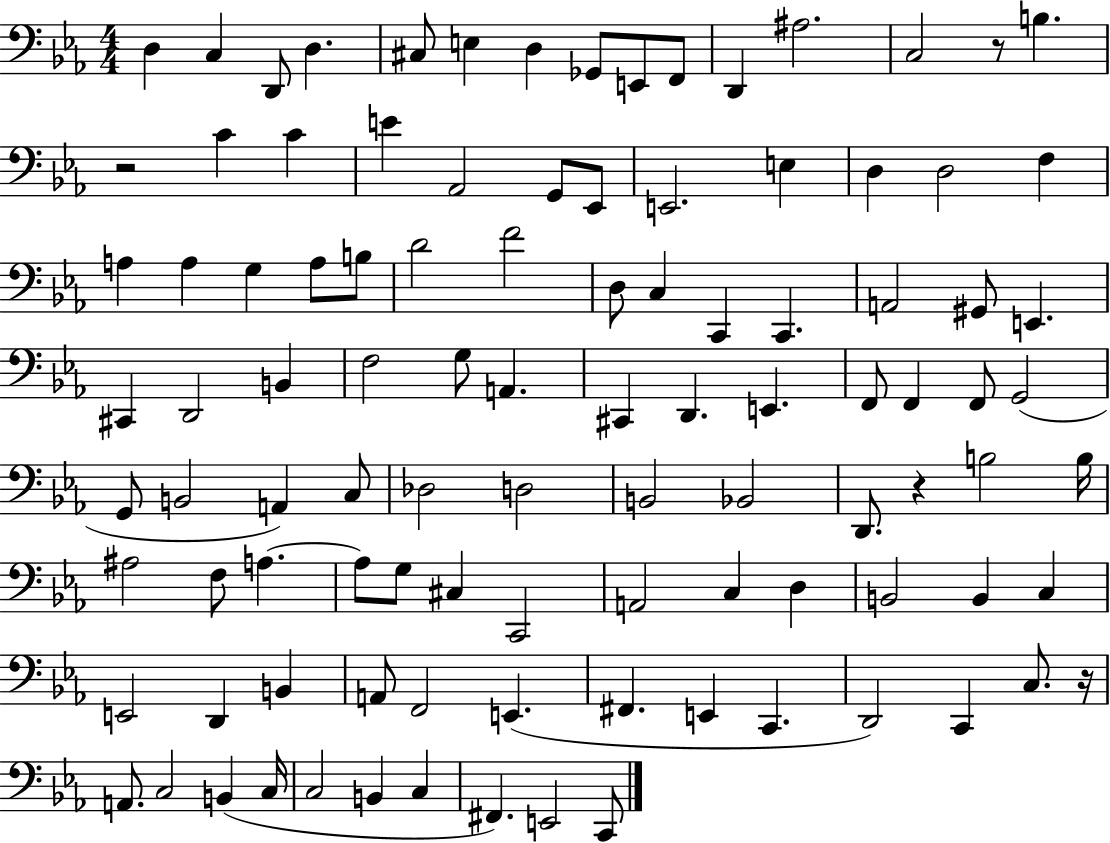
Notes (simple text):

D3/q C3/q D2/e D3/q. C#3/e E3/q D3/q Gb2/e E2/e F2/e D2/q A#3/h. C3/h R/e B3/q. R/h C4/q C4/q E4/q Ab2/h G2/e Eb2/e E2/h. E3/q D3/q D3/h F3/q A3/q A3/q G3/q A3/e B3/e D4/h F4/h D3/e C3/q C2/q C2/q. A2/h G#2/e E2/q. C#2/q D2/h B2/q F3/h G3/e A2/q. C#2/q D2/q. E2/q. F2/e F2/q F2/e G2/h G2/e B2/h A2/q C3/e Db3/h D3/h B2/h Bb2/h D2/e. R/q B3/h B3/s A#3/h F3/e A3/q. A3/e G3/e C#3/q C2/h A2/h C3/q D3/q B2/h B2/q C3/q E2/h D2/q B2/q A2/e F2/h E2/q. F#2/q. E2/q C2/q. D2/h C2/q C3/e. R/s A2/e. C3/h B2/q C3/s C3/h B2/q C3/q F#2/q. E2/h C2/e